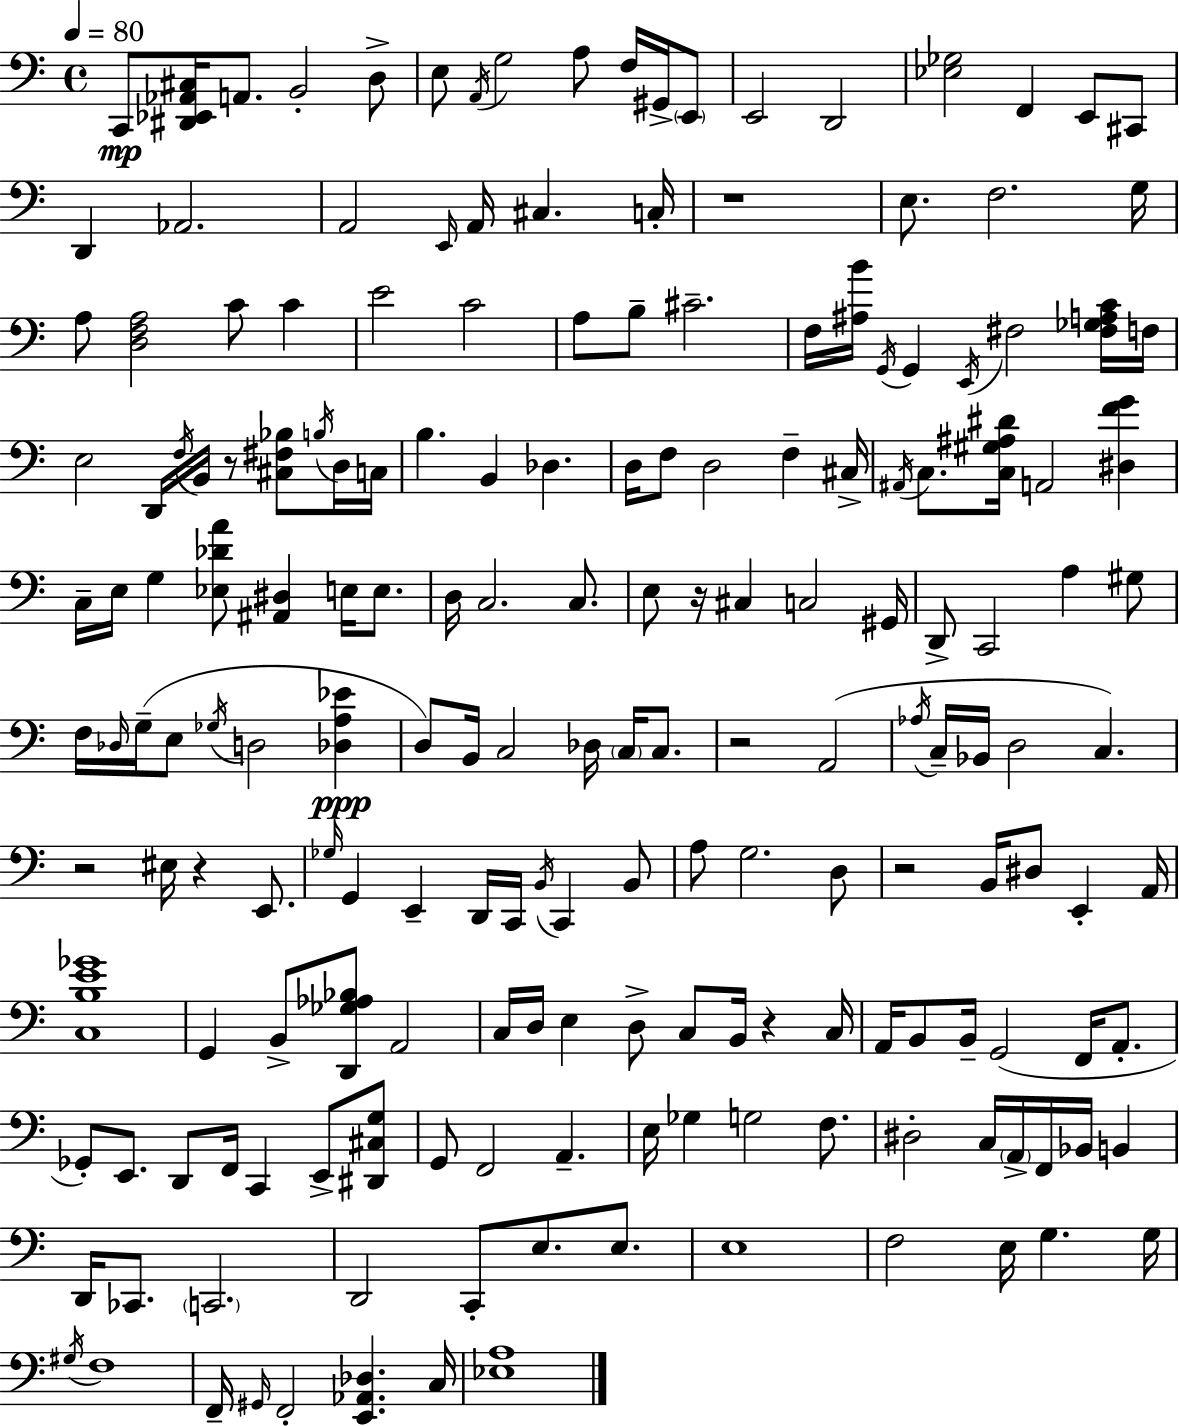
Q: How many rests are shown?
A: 8